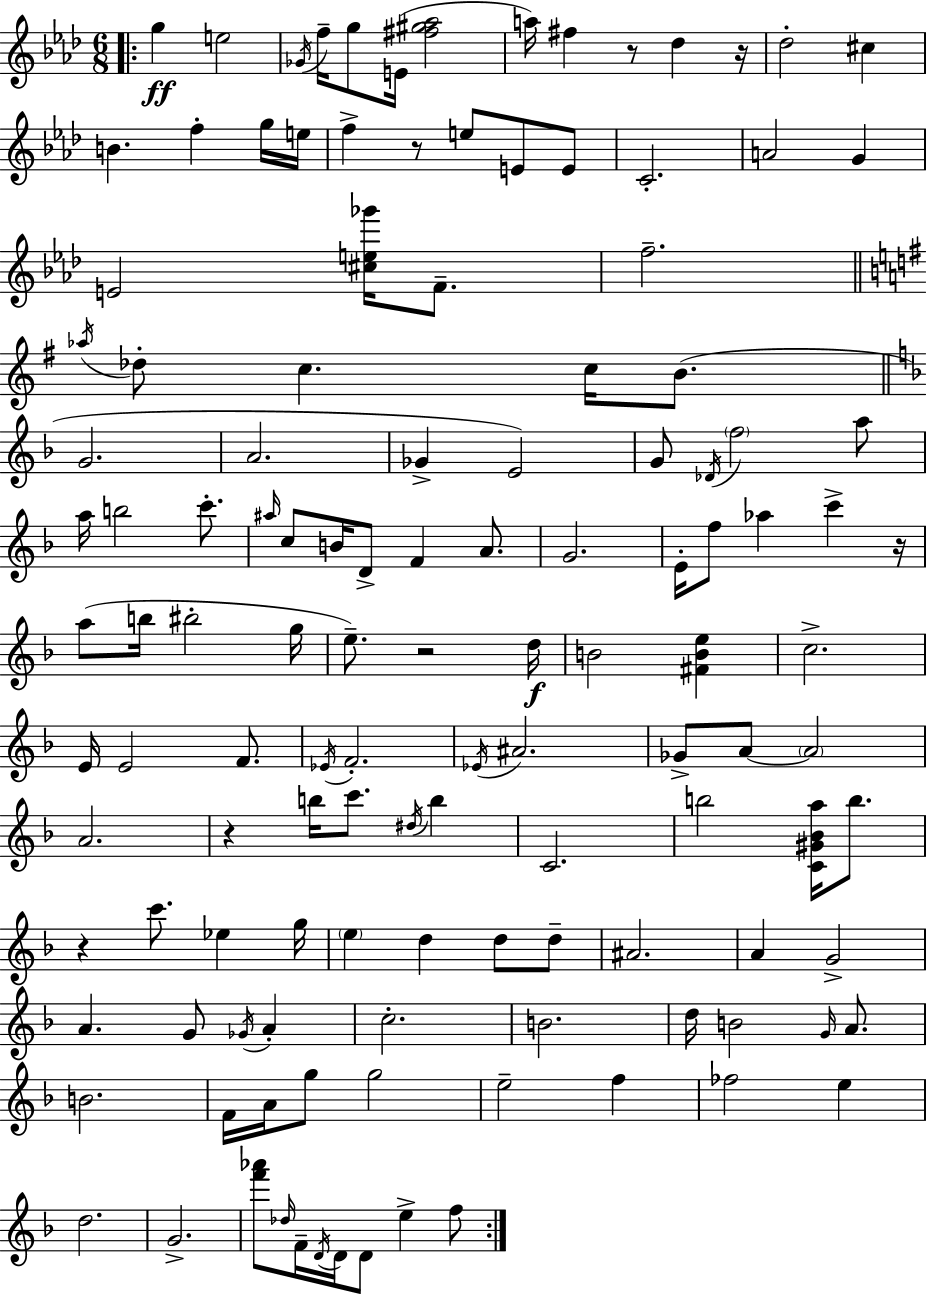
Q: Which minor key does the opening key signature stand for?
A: F minor